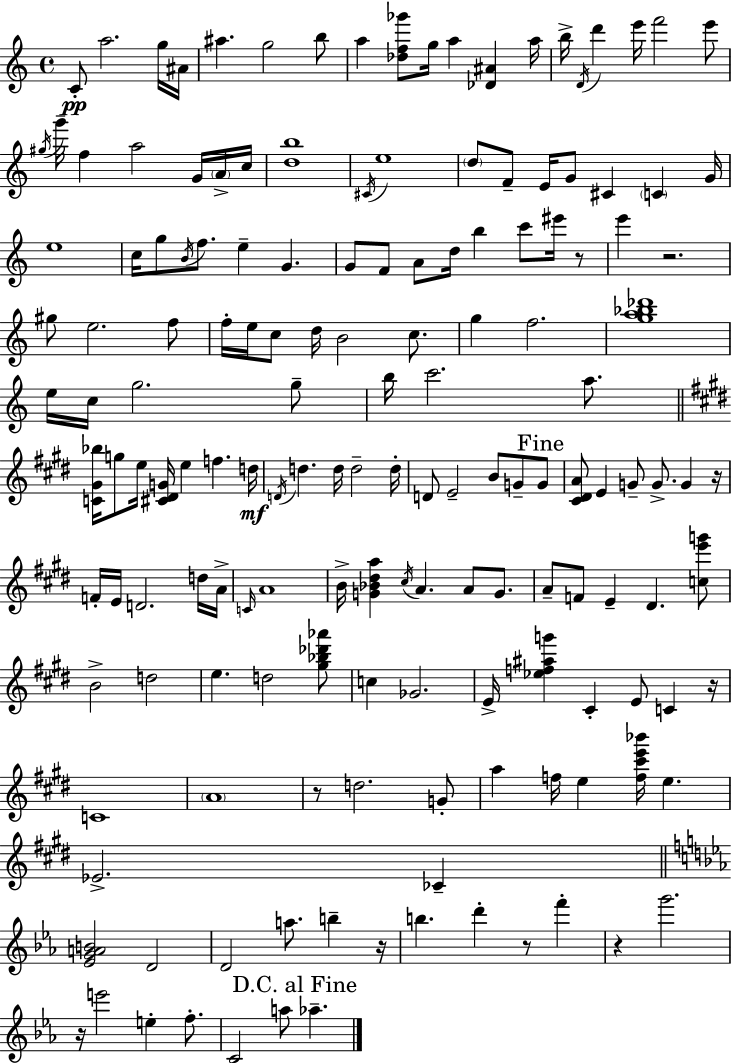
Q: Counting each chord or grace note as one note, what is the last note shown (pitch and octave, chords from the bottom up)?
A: Ab5